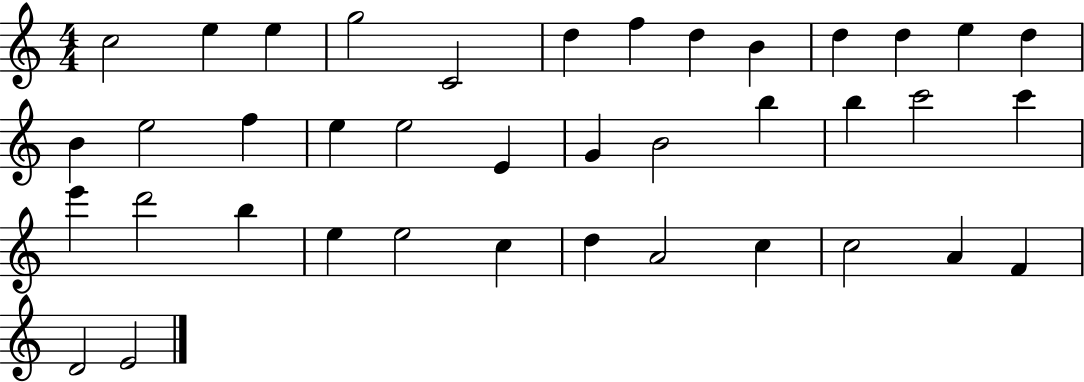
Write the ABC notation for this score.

X:1
T:
M:4/4
L:1/8
K:C
c4 e2 e2 | g4 C4 | d2 f2 d2 B2 | d2 d2 e2 d2 |
B2 e4 f2 | e2 e4 E2 | G2 B4 b2 | b2 c'4 c'2 |
e'2 d'4 b2 | e2 e4 c2 | d2 A4 c2 | c4 A2 F2 |
D4 E4 |]